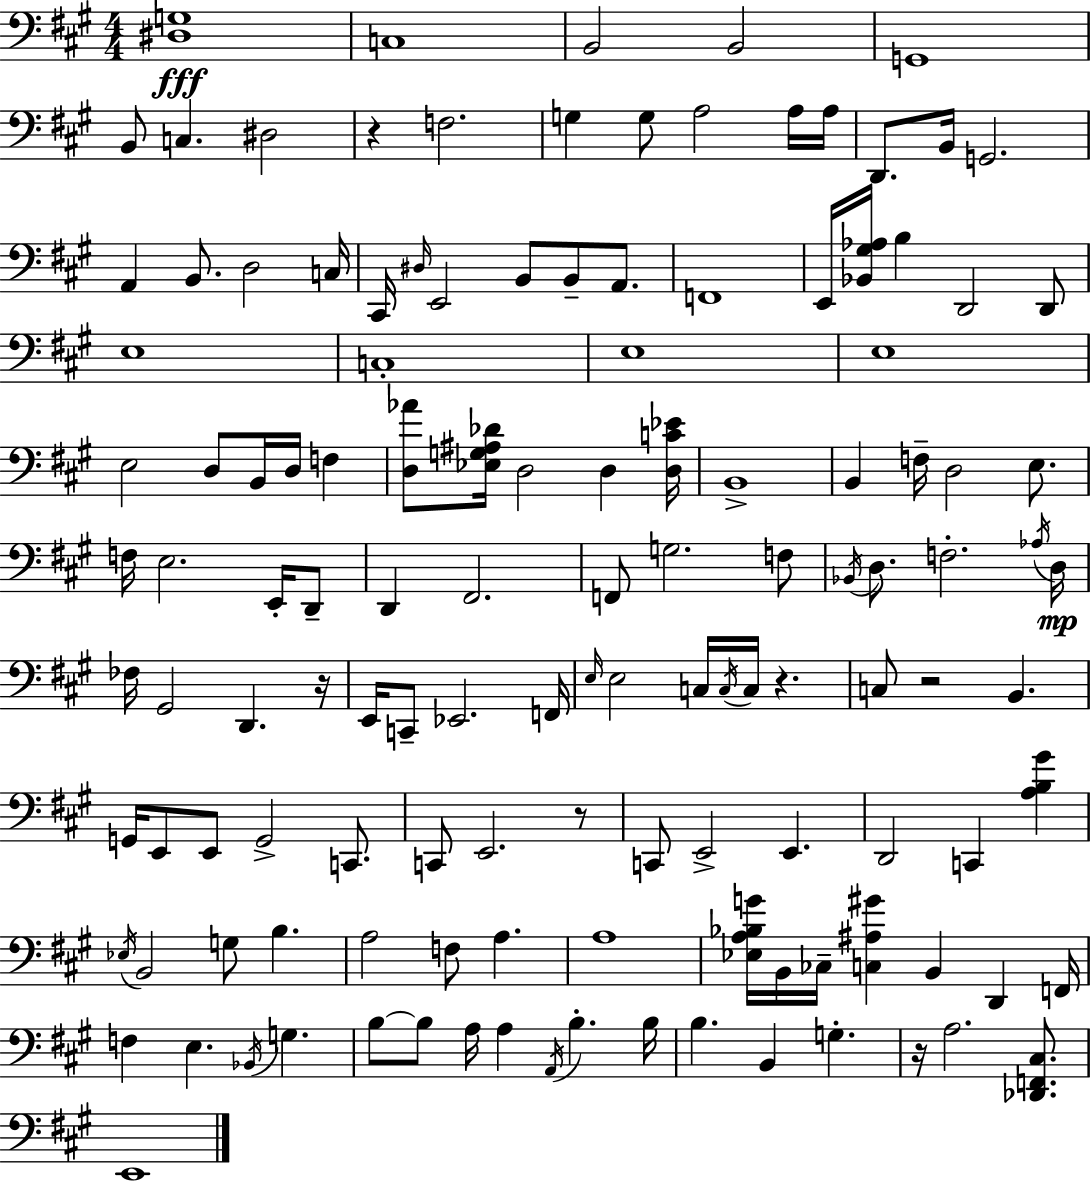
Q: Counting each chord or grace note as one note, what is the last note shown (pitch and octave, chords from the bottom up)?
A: E2